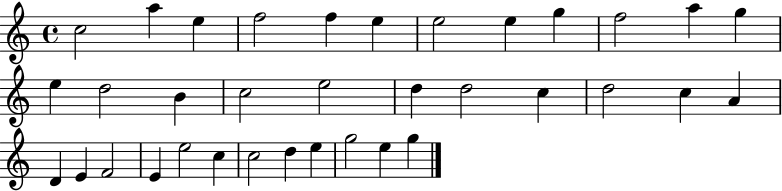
X:1
T:
M:C
L:1/8
K:C
c4 a2 e2 | f4 f2 e2 | e4 e2 g2 | f4 a2 g2 |
e2 d4 B2 | c4 e4 | d2 d4 c2 | d4 c2 A2 |
D2 E2 F4 | E2 e4 c2 | c4 d2 e2 | g4 e2 g2 |]